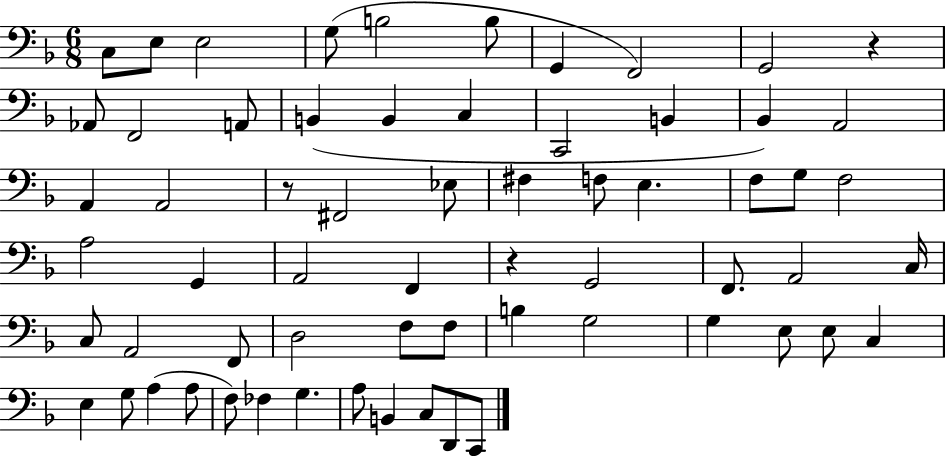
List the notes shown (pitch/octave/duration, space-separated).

C3/e E3/e E3/h G3/e B3/h B3/e G2/q F2/h G2/h R/q Ab2/e F2/h A2/e B2/q B2/q C3/q C2/h B2/q Bb2/q A2/h A2/q A2/h R/e F#2/h Eb3/e F#3/q F3/e E3/q. F3/e G3/e F3/h A3/h G2/q A2/h F2/q R/q G2/h F2/e. A2/h C3/s C3/e A2/h F2/e D3/h F3/e F3/e B3/q G3/h G3/q E3/e E3/e C3/q E3/q G3/e A3/q A3/e F3/e Fb3/q G3/q. A3/e B2/q C3/e D2/e C2/e